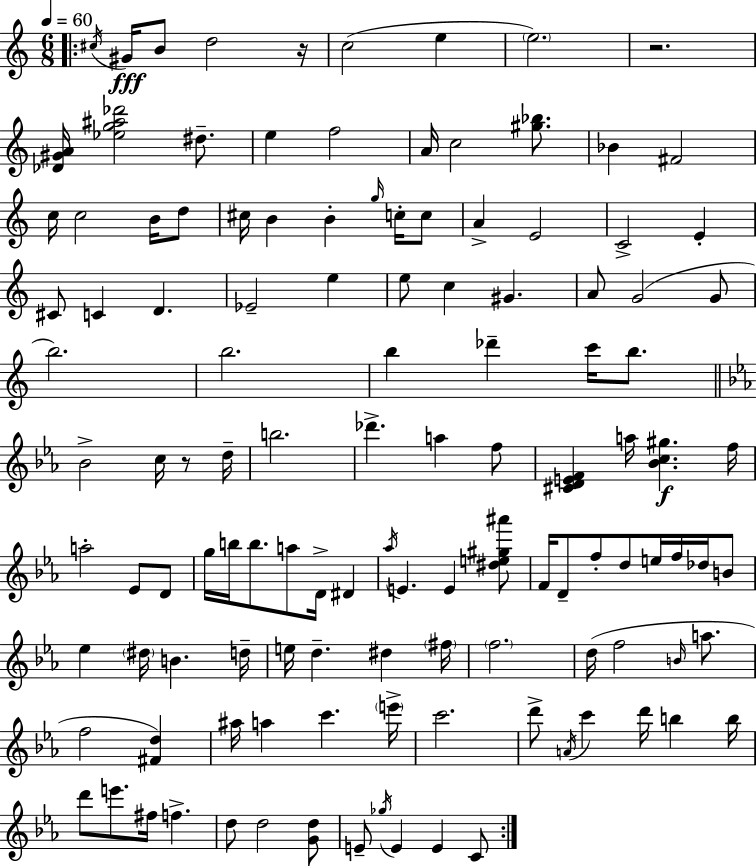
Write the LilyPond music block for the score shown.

{
  \clef treble
  \numericTimeSignature
  \time 6/8
  \key c \major
  \tempo 4 = 60
  \repeat volta 2 { \bar ".|:" \acciaccatura { cis''16 }\fff gis'16 b'8 d''2 r16 | c''2( e''4 | \parenthesize e''2.) | r2. | \break <des' gis' a'>16 <ees'' g'' ais'' des'''>2 dis''8.-- | e''4 f''2 | a'16 c''2 <gis'' bes''>8. | bes'4 fis'2 | \break c''16 c''2 b'16 d''8 | cis''16 b'4 b'4-. \grace { g''16 } c''16-. c''8 | a'4-> e'2 | c'2-> e'4-. | \break cis'8 c'4 d'4. | ees'2-- e''4 | e''8 c''4 gis'4. | a'8 g'2( g'8 | \break b''2.) | b''2. | b''4 des'''4-- c'''16 b''8. | \bar "||" \break \key ees \major bes'2-> c''16 r8 d''16-- | b''2. | des'''4.-> a''4 f''8 | <cis' d' e' f'>4 a''16 <bes' c'' gis''>4.\f f''16 | \break a''2-. ees'8 d'8 | g''16 b''16 b''8. a''8 d'16-> dis'4 | \acciaccatura { aes''16 } e'4. e'4 <dis'' e'' gis'' ais'''>8 | f'16 d'8-- f''8-. d''8 e''16 f''16 des''16 b'8 | \break ees''4 \parenthesize dis''16 b'4. d''16-- | e''16 d''4.-- dis''4 \parenthesize fis''16 | \parenthesize f''2. | d''16( f''2 \grace { b'16 } a''8. | \break f''2 <fis' d''>4) | ais''16 a''4 c'''4. \parenthesize e'''16-> | c'''2. | d'''8-> \acciaccatura { a'16 } c'''4 d'''16 b''4 b''16 | \break d'''8 e'''8. fis''16 f''4.-> | d''8 d''2 <g' d''>8 | e'8-- \acciaccatura { ges''16 } e'4 e'4 c'8 | }
}